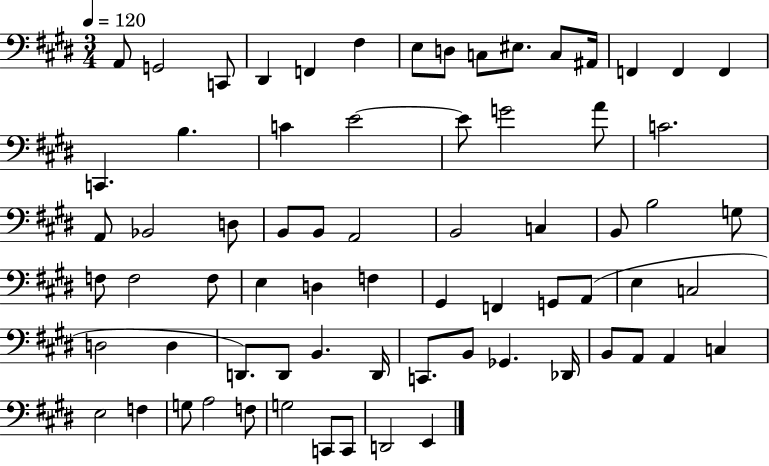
{
  \clef bass
  \numericTimeSignature
  \time 3/4
  \key e \major
  \tempo 4 = 120
  a,8 g,2 c,8 | dis,4 f,4 fis4 | e8 d8 c8 eis8. c8 ais,16 | f,4 f,4 f,4 | \break c,4. b4. | c'4 e'2~ | e'8 g'2 a'8 | c'2. | \break a,8 bes,2 d8 | b,8 b,8 a,2 | b,2 c4 | b,8 b2 g8 | \break f8 f2 f8 | e4 d4 f4 | gis,4 f,4 g,8 a,8( | e4 c2 | \break d2 d4 | d,8.) d,8 b,4. d,16 | c,8. b,8 ges,4. des,16 | b,8 a,8 a,4 c4 | \break e2 f4 | g8 a2 f8 | g2 c,8 c,8 | d,2 e,4 | \break \bar "|."
}